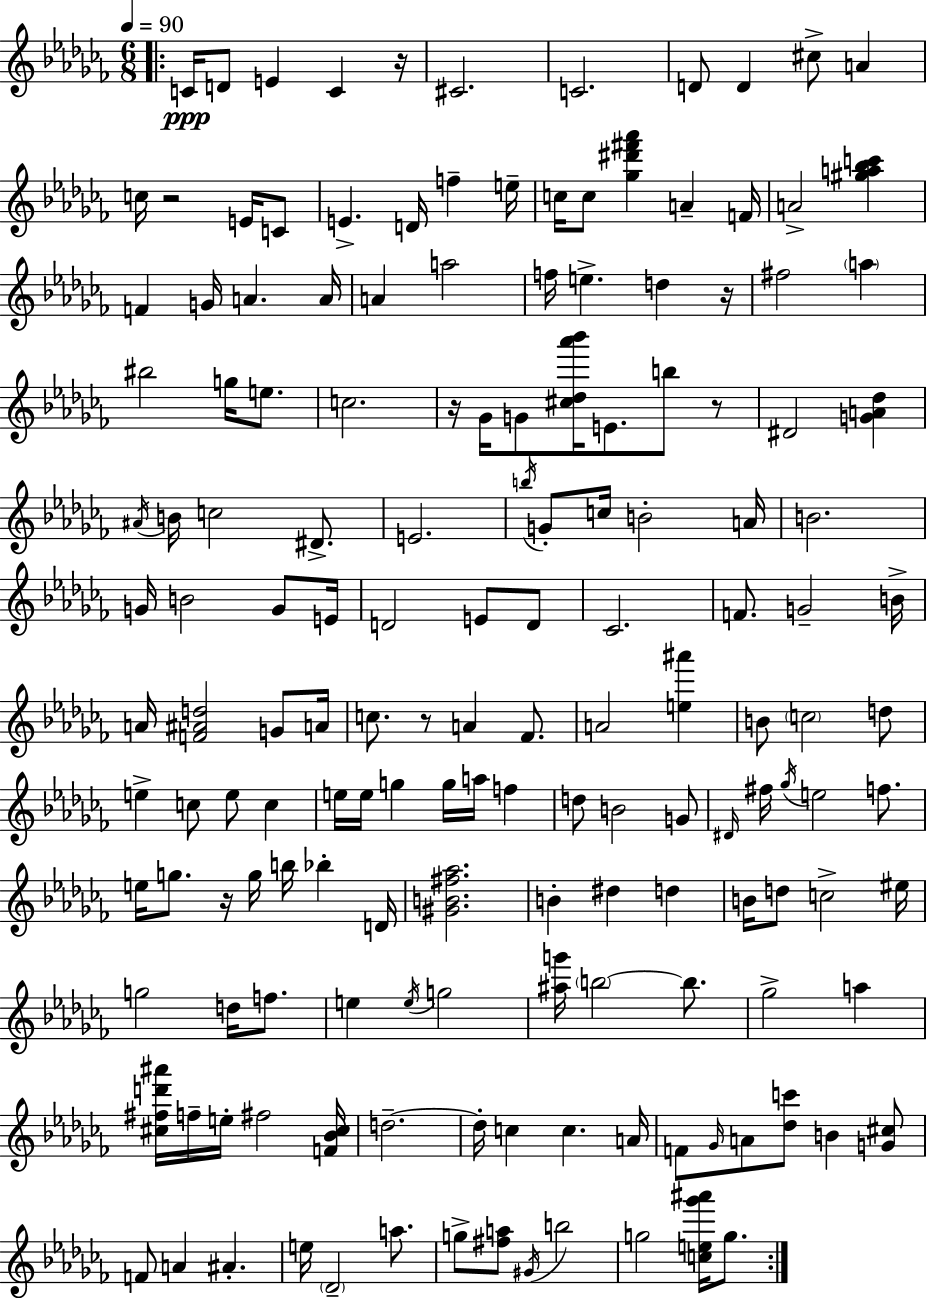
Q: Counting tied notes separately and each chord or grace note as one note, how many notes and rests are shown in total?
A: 159